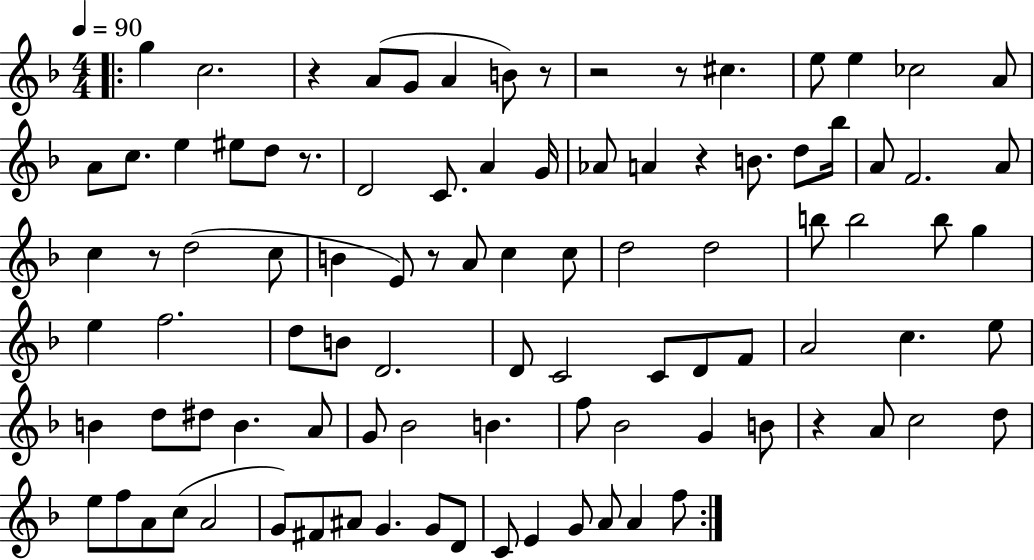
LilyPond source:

{
  \clef treble
  \numericTimeSignature
  \time 4/4
  \key f \major
  \tempo 4 = 90
  \repeat volta 2 { \bar ".|:" g''4 c''2. | r4 a'8( g'8 a'4 b'8) r8 | r2 r8 cis''4. | e''8 e''4 ces''2 a'8 | \break a'8 c''8. e''4 eis''8 d''8 r8. | d'2 c'8. a'4 g'16 | aes'8 a'4 r4 b'8. d''8 bes''16 | a'8 f'2. a'8 | \break c''4 r8 d''2( c''8 | b'4 e'8) r8 a'8 c''4 c''8 | d''2 d''2 | b''8 b''2 b''8 g''4 | \break e''4 f''2. | d''8 b'8 d'2. | d'8 c'2 c'8 d'8 f'8 | a'2 c''4. e''8 | \break b'4 d''8 dis''8 b'4. a'8 | g'8 bes'2 b'4. | f''8 bes'2 g'4 b'8 | r4 a'8 c''2 d''8 | \break e''8 f''8 a'8 c''8( a'2 | g'8) fis'8 ais'8 g'4. g'8 d'8 | c'8 e'4 g'8 a'8 a'4 f''8 | }
}